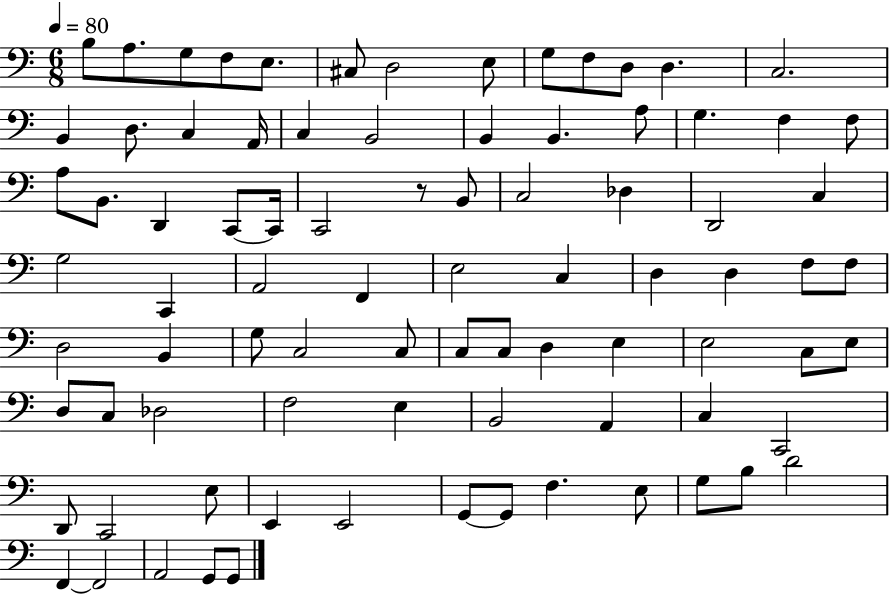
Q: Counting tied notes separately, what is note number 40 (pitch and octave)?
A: F2